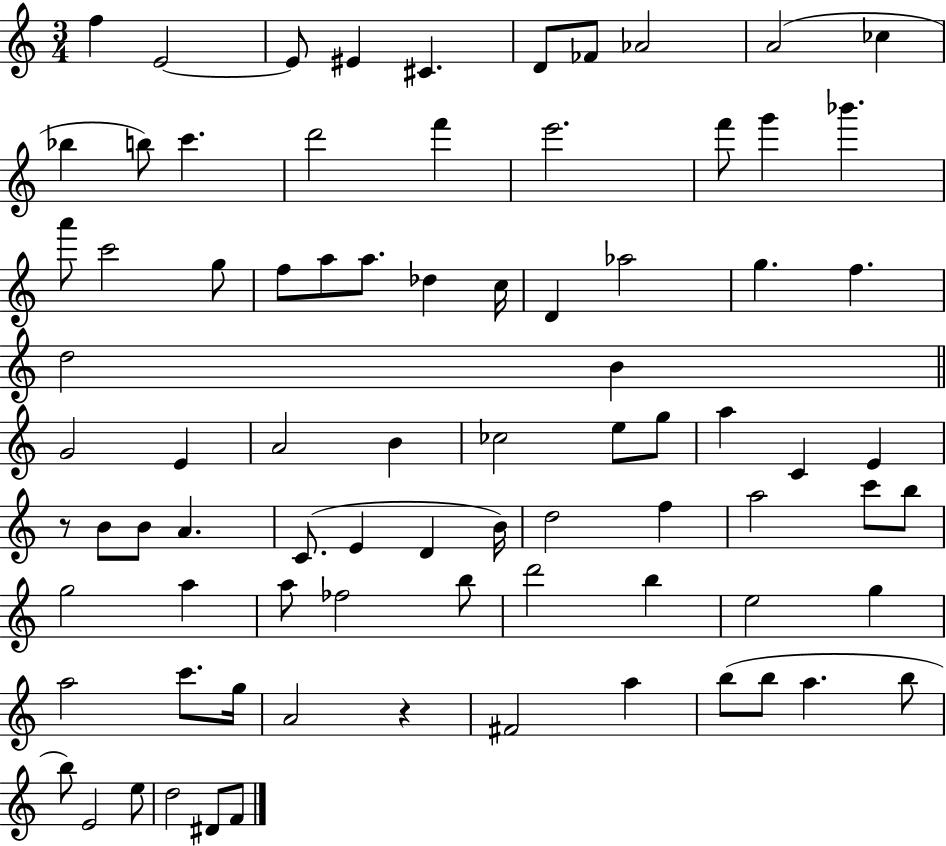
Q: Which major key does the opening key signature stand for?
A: C major